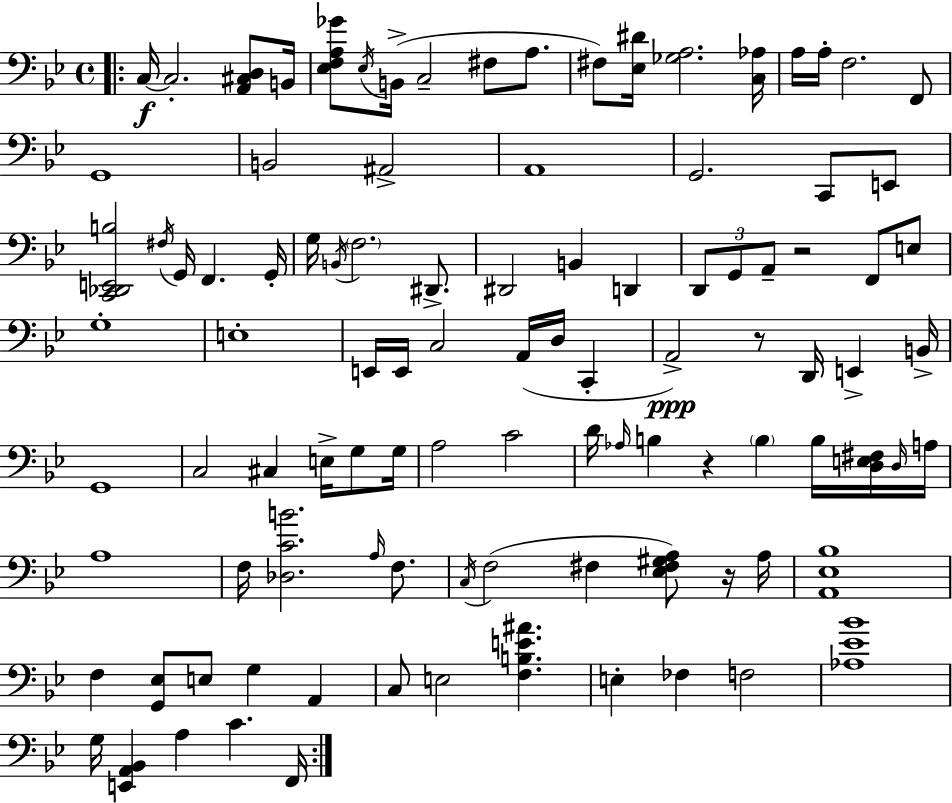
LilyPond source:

{
  \clef bass
  \time 4/4
  \defaultTimeSignature
  \key g \minor
  \repeat volta 2 { \bar ".|:" c16~\f c2.-. <a, cis d>8 b,16 | <ees f a ges'>8 \acciaccatura { ees16 }( b,16-> c2-- fis8 a8. | fis8) <ees dis'>16 <ges a>2. <c aes>16 | a16 a16-. f2. f,8 | \break g,1 | b,2 ais,2-> | a,1 | g,2. c,8 e,8 | \break <c, des, e, b>2 \acciaccatura { fis16 } g,16 f,4. g,16-. | g16 \acciaccatura { b,16 } \parenthesize f2. dis,8.-> | dis,2 b,4 d,4 | \tuplet 3/2 { d,8 g,8 a,8-- } r2 f,8 e8 | \break g1-. | e1-. | e,16 e,16 c2 a,16( d16 c,4-. | a,2->\ppp) r8 d,16 e,4-> b,16-> | \break g,1 | c2 cis4 e16-> g8 g16 | a2 c'2 | d'16 \grace { aes16 } b4 r4 \parenthesize b4 b16 <d e fis>16 \grace { d16 } a16 | \break a1 | f16 <des c' b'>2. \grace { a16 } f8. | \acciaccatura { c16 }( f2 fis4 <ees fis gis a>8) r16 a16 | <a, ees bes>1 | \break f4 <g, ees>8 e8 g4 a,4 | c8 e2 <f b e' ais'>4. | e4-. fes4 f2 | <aes ees' bes'>1 | \break g16 <e, a, bes,>4 a4 c'4. f,16 | }
}